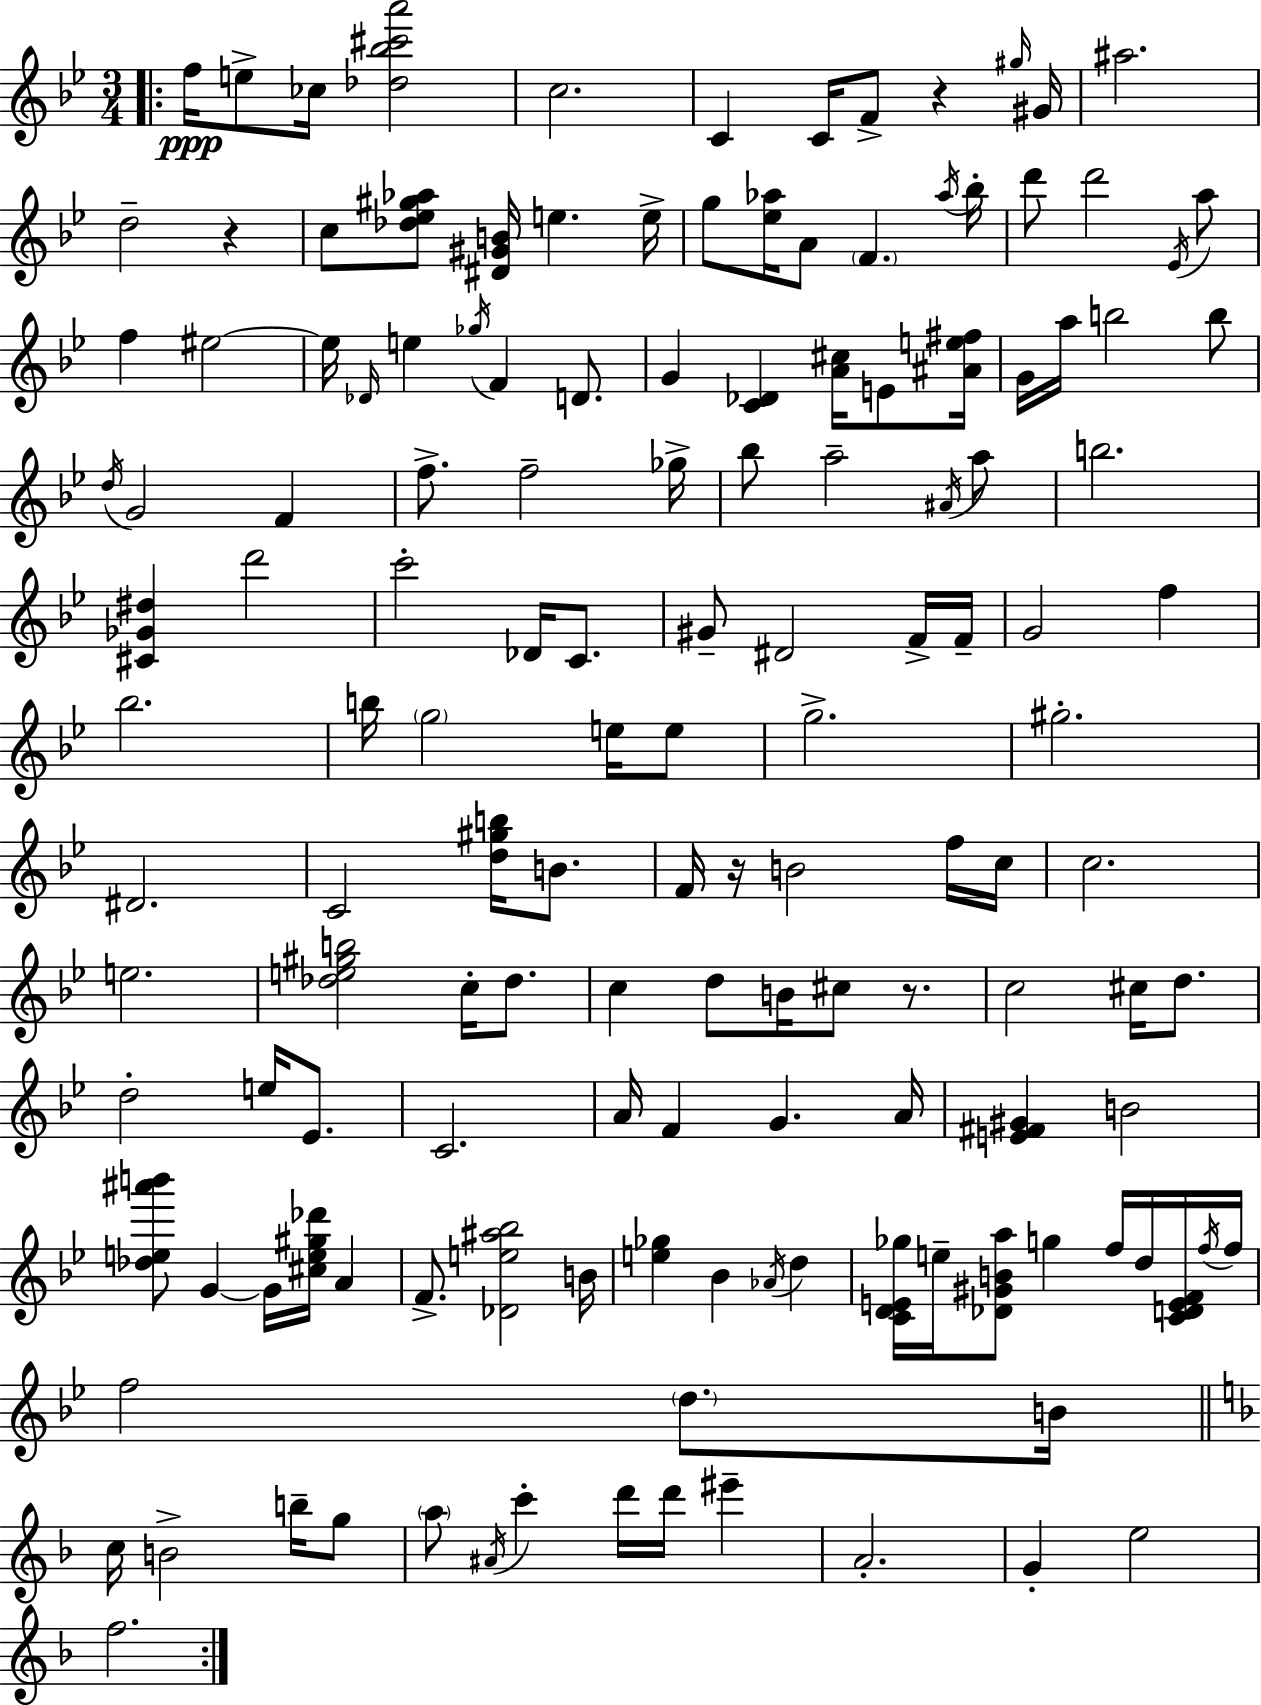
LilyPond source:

{
  \clef treble
  \numericTimeSignature
  \time 3/4
  \key bes \major
  \repeat volta 2 { \bar ".|:" f''16\ppp e''8-> ces''16 <des'' bes'' cis''' a'''>2 | c''2. | c'4 c'16 f'8-> r4 \grace { gis''16 } gis'16 | ais''2. | \break d''2-- r4 | c''8 <des'' ees'' gis'' aes''>8 <dis' gis' b'>16 e''4. e''16-> | g''8 <ees'' aes''>16 a'8 \parenthesize f'4. \acciaccatura { aes''16 } bes''16-. | d'''8 d'''2 \acciaccatura { ees'16 } a''8 | \break f''4 eis''2~ | eis''16 \grace { des'16 } e''4 \acciaccatura { ges''16 } f'4 d'8. | g'4 <c' des'>4 <a' cis''>16 e'8 <ais' e'' fis''>16 | g'16 a''16 b''2 b''8 | \break \acciaccatura { d''16 } g'2 f'4 | f''8.-> f''2-- ges''16-> | bes''8 a''2-- \acciaccatura { ais'16 } a''8 | b''2. | \break <cis' ges' dis''>4 d'''2 | c'''2-. des'16 c'8. | gis'8-- dis'2 f'16-> f'16-- | g'2 f''4 | \break bes''2. | b''16 \parenthesize g''2 e''16 e''8 | g''2.-> | gis''2.-. | \break dis'2. | c'2 <d'' gis'' b''>16 b'8. | f'16 r16 b'2 f''16 c''16 | c''2. | \break e''2. | <des'' e'' gis'' b''>2 c''16-. des''8. | c''4 d''8 b'16 cis''8 r8. | c''2 cis''16 d''8. | \break d''2-. e''16 ees'8. | c'2. | a'16 f'4 g'4. a'16 | <e' fis' gis'>4 b'2 | \break <des'' e'' ais''' b'''>8 g'4~ g'16 <cis'' e'' gis'' des'''>16 a'4 | f'8.-> <des' e'' ais'' bes''>2 b'16 | <e'' ges''>4 bes'4 \acciaccatura { aes'16 } d''4 | <c' d' e' ges''>16 e''16-- <des' gis' b' a''>8 g''4 f''16 d''16 <c' d' e' f'>16 \acciaccatura { f''16 } f''16 | \break f''2 \parenthesize d''8. b'16 | \bar "||" \break \key d \minor c''16 b'2-> b''16-- g''8 | \parenthesize a''8 \acciaccatura { ais'16 } c'''4-. d'''16 d'''16 eis'''4-- | a'2.-. | g'4-. e''2 | \break f''2. | }
}